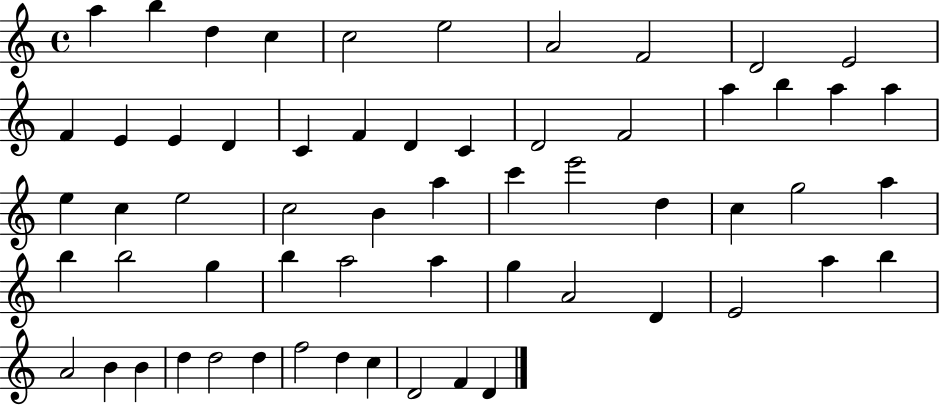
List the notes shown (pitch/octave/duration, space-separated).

A5/q B5/q D5/q C5/q C5/h E5/h A4/h F4/h D4/h E4/h F4/q E4/q E4/q D4/q C4/q F4/q D4/q C4/q D4/h F4/h A5/q B5/q A5/q A5/q E5/q C5/q E5/h C5/h B4/q A5/q C6/q E6/h D5/q C5/q G5/h A5/q B5/q B5/h G5/q B5/q A5/h A5/q G5/q A4/h D4/q E4/h A5/q B5/q A4/h B4/q B4/q D5/q D5/h D5/q F5/h D5/q C5/q D4/h F4/q D4/q